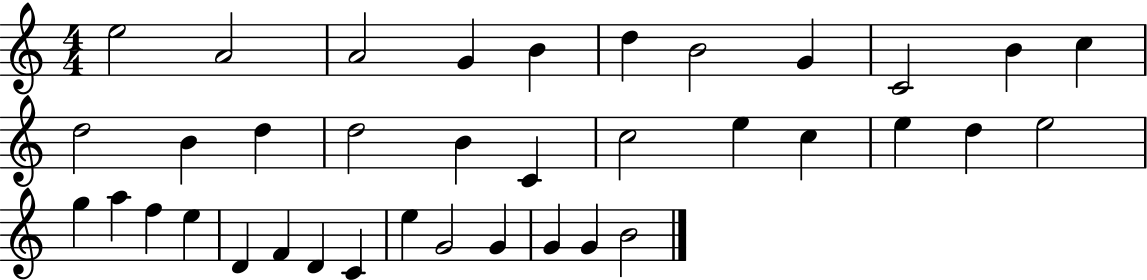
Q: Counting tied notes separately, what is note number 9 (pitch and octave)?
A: C4